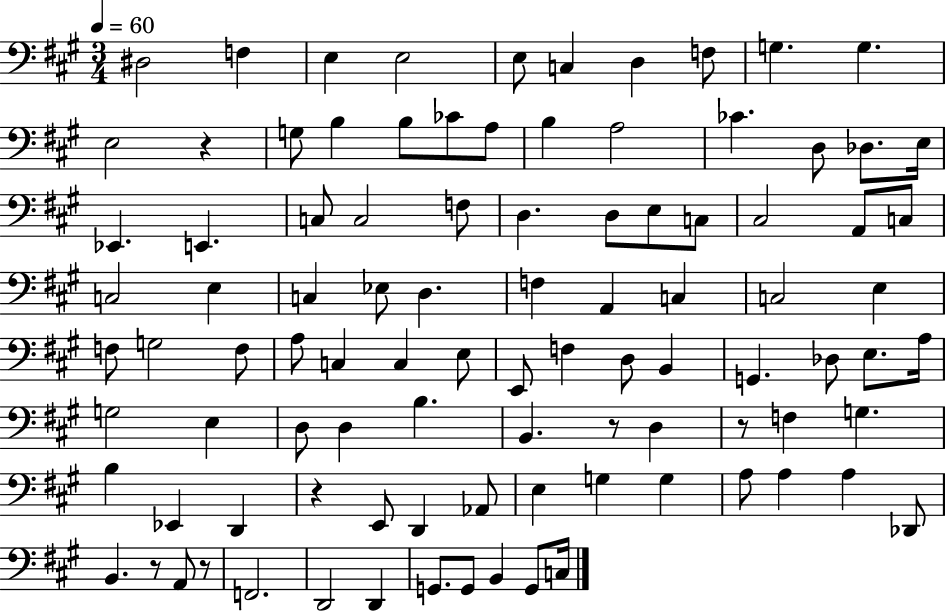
X:1
T:
M:3/4
L:1/8
Q:1/4=60
K:A clef=bass
^D,4 =F,2 | E,2 E,4 | E, =C,2 D,2 =F, | =G,3 =G,3 |
E,4 z2 | =G, B,2 B, _C A, | B,2 A,4 | _C3 D, _D,3/2 E,/2 |
_E,,3 =E,,3 | =C, =C,4 =F, | D,3 D, E, =C, | C,4 A,, =C, |
=C,4 E,2 | =C,2 _E, D,3 | =F,2 A,,2 =C,2 | =C,4 E,2 |
=F, =G,4 =F, | A, =C,2 =C,2 E, | E,, =F,2 D, B,,2 | =G,,3 _D, E,3/2 A,/2 |
=G,4 E,2 | D, D,2 B,3 | B,,3 z D,2 | z =F,2 =G,3 |
B,2 _E,,2 D,,2 | z2 E,, D,,2 _A,, | E,2 =G,2 =G,2 | A, A,2 A,2 _D,, |
B,,3 z A,, z | =F,,6 | D,,4 D,,2 | =G,,3/2 =G,, B,,2 =G,, =C,/2 |]